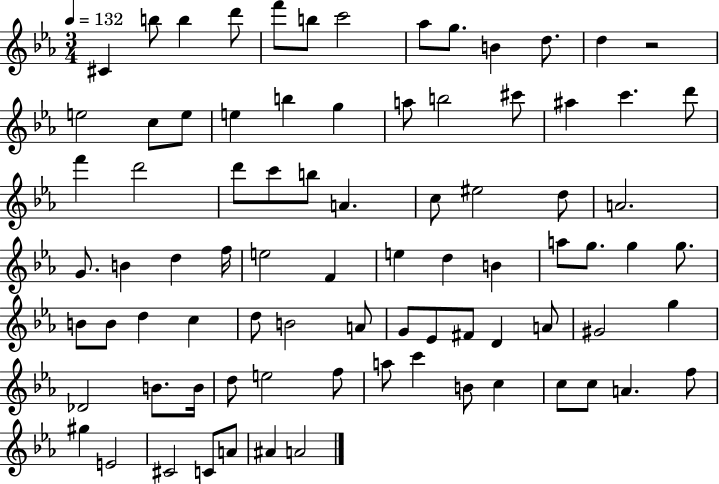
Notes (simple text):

C#4/q B5/e B5/q D6/e F6/e B5/e C6/h Ab5/e G5/e. B4/q D5/e. D5/q R/h E5/h C5/e E5/e E5/q B5/q G5/q A5/e B5/h C#6/e A#5/q C6/q. D6/e F6/q D6/h D6/e C6/e B5/e A4/q. C5/e E#5/h D5/e A4/h. G4/e. B4/q D5/q F5/s E5/h F4/q E5/q D5/q B4/q A5/e G5/e. G5/q G5/e. B4/e B4/e D5/q C5/q D5/e B4/h A4/e G4/e Eb4/e F#4/e D4/q A4/e G#4/h G5/q Db4/h B4/e. B4/s D5/e E5/h F5/e A5/e C6/q B4/e C5/q C5/e C5/e A4/q. F5/e G#5/q E4/h C#4/h C4/e A4/e A#4/q A4/h